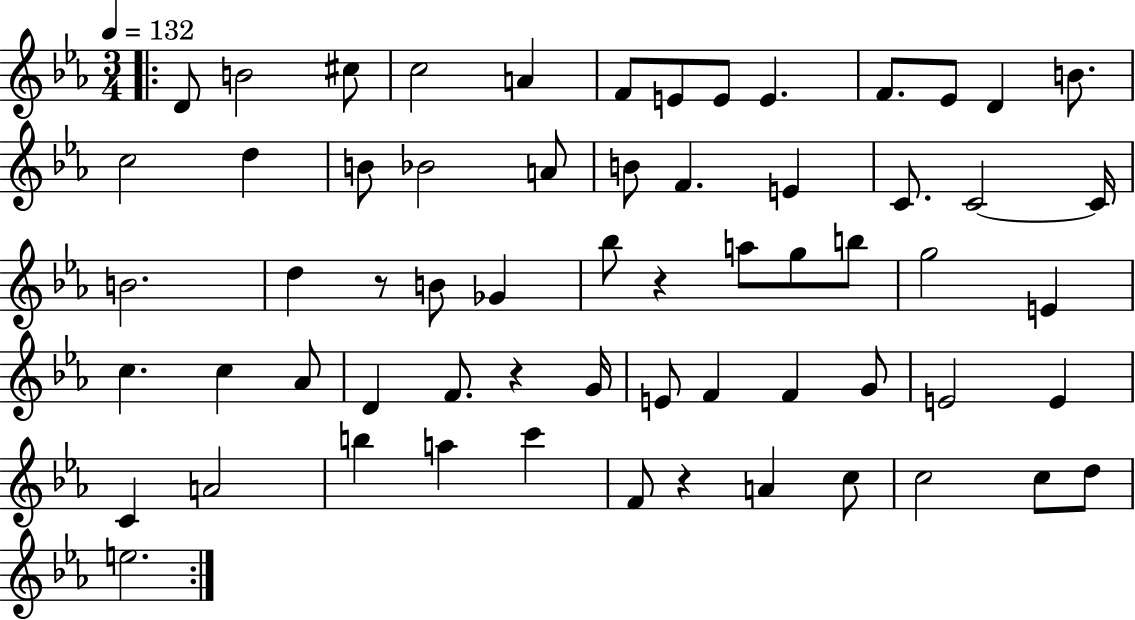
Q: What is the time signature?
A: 3/4